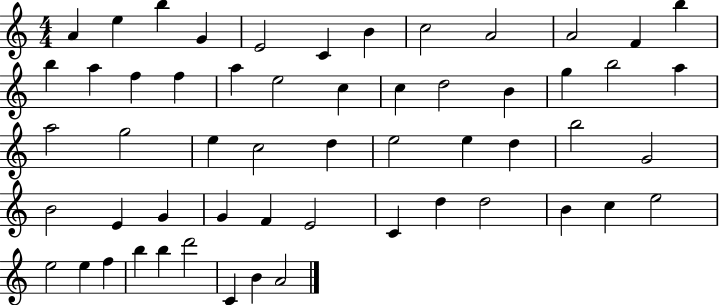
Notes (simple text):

A4/q E5/q B5/q G4/q E4/h C4/q B4/q C5/h A4/h A4/h F4/q B5/q B5/q A5/q F5/q F5/q A5/q E5/h C5/q C5/q D5/h B4/q G5/q B5/h A5/q A5/h G5/h E5/q C5/h D5/q E5/h E5/q D5/q B5/h G4/h B4/h E4/q G4/q G4/q F4/q E4/h C4/q D5/q D5/h B4/q C5/q E5/h E5/h E5/q F5/q B5/q B5/q D6/h C4/q B4/q A4/h